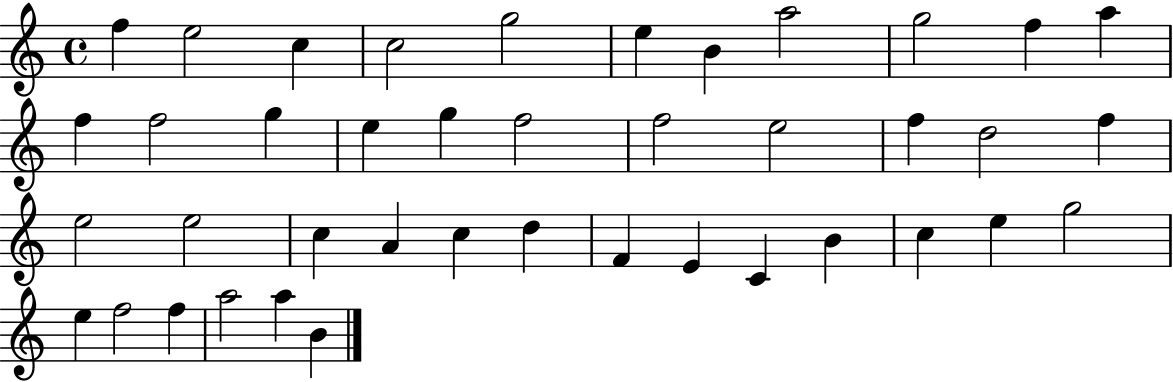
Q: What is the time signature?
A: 4/4